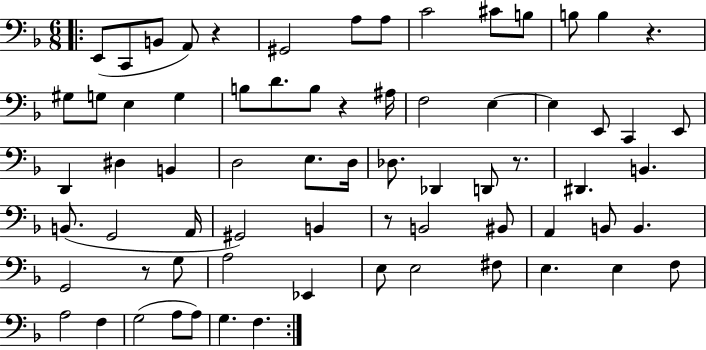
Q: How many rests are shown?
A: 6